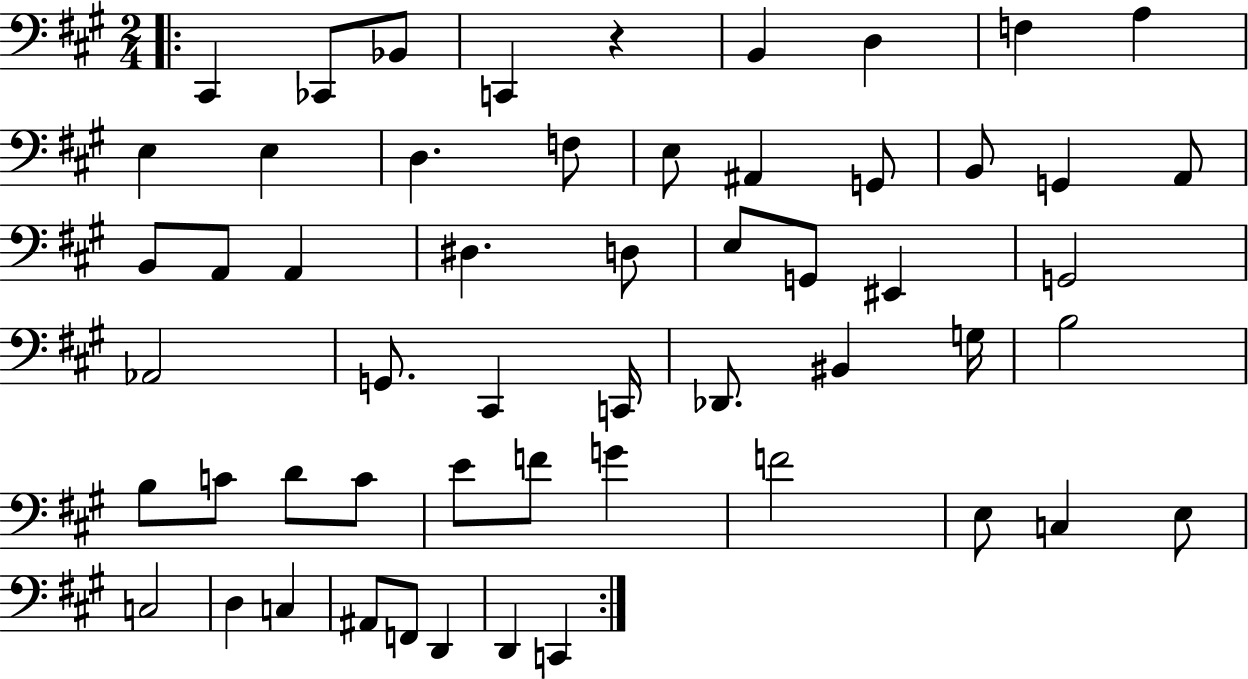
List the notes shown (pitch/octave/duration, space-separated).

C#2/q Cb2/e Bb2/e C2/q R/q B2/q D3/q F3/q A3/q E3/q E3/q D3/q. F3/e E3/e A#2/q G2/e B2/e G2/q A2/e B2/e A2/e A2/q D#3/q. D3/e E3/e G2/e E#2/q G2/h Ab2/h G2/e. C#2/q C2/s Db2/e. B#2/q G3/s B3/h B3/e C4/e D4/e C4/e E4/e F4/e G4/q F4/h E3/e C3/q E3/e C3/h D3/q C3/q A#2/e F2/e D2/q D2/q C2/q